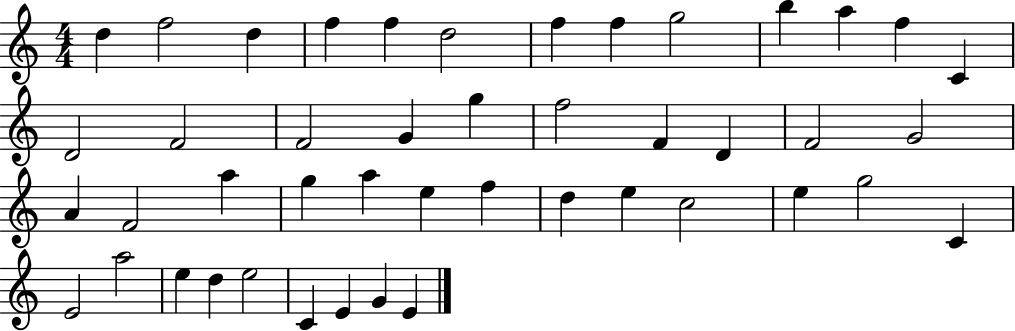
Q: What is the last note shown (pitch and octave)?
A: E4